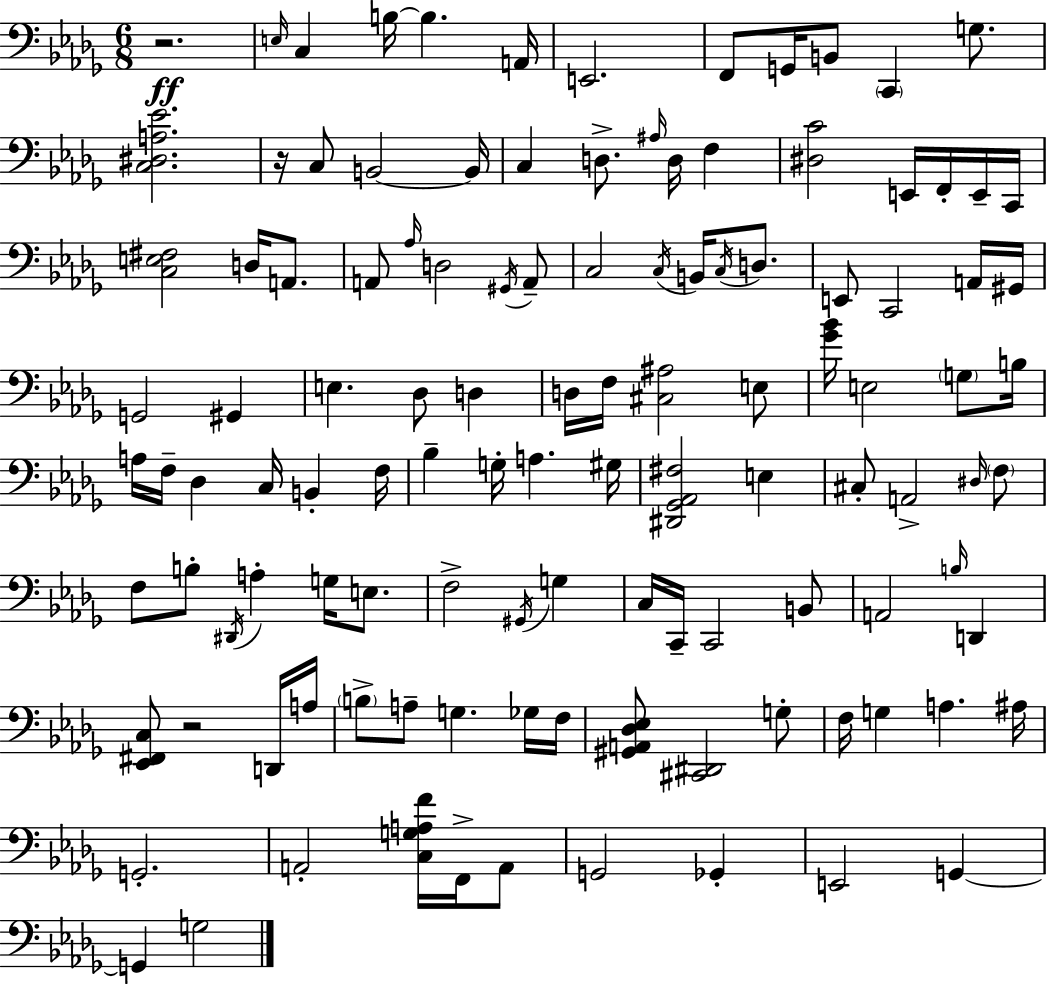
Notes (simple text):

R/h. {E3/s} C3/q B3/s B3/q. A2/s E2/h. F2/e G2/s B2/e C2/q G3/e. [C3,D#3,A3,Eb4]/h. R/s C3/e B2/h B2/s C3/q D3/e. {A#3/s} D3/s F3/q [D#3,C4]/h E2/s F2/s E2/s C2/s [C3,E3,F#3]/h D3/s A2/e. A2/e {Ab3/s} D3/h {G#2/s} A2/e C3/h {C3/s} B2/s {C3/s} D3/e. E2/e C2/h A2/s G#2/s G2/h G#2/q E3/q. Db3/e D3/q D3/s F3/s [C#3,A#3]/h E3/e [Gb4,Bb4]/s E3/h G3/e B3/s A3/s F3/s Db3/q C3/s B2/q F3/s Bb3/q G3/s A3/q. G#3/s [D#2,Gb2,Ab2,F#3]/h E3/q C#3/e A2/h {D#3/s} F3/e F3/e B3/e {D#2/s} A3/q G3/s E3/e. F3/h {G#2/s} G3/q C3/s C2/s C2/h B2/e A2/h {B3/s} D2/q [Eb2,F#2,C3]/e R/h D2/s A3/s B3/e A3/e G3/q. Gb3/s F3/s [G#2,A2,Db3,Eb3]/e [C#2,D#2]/h G3/e F3/s G3/q A3/q. A#3/s G2/h. A2/h [C3,G3,A3,F4]/s F2/s A2/e G2/h Gb2/q E2/h G2/q G2/q G3/h